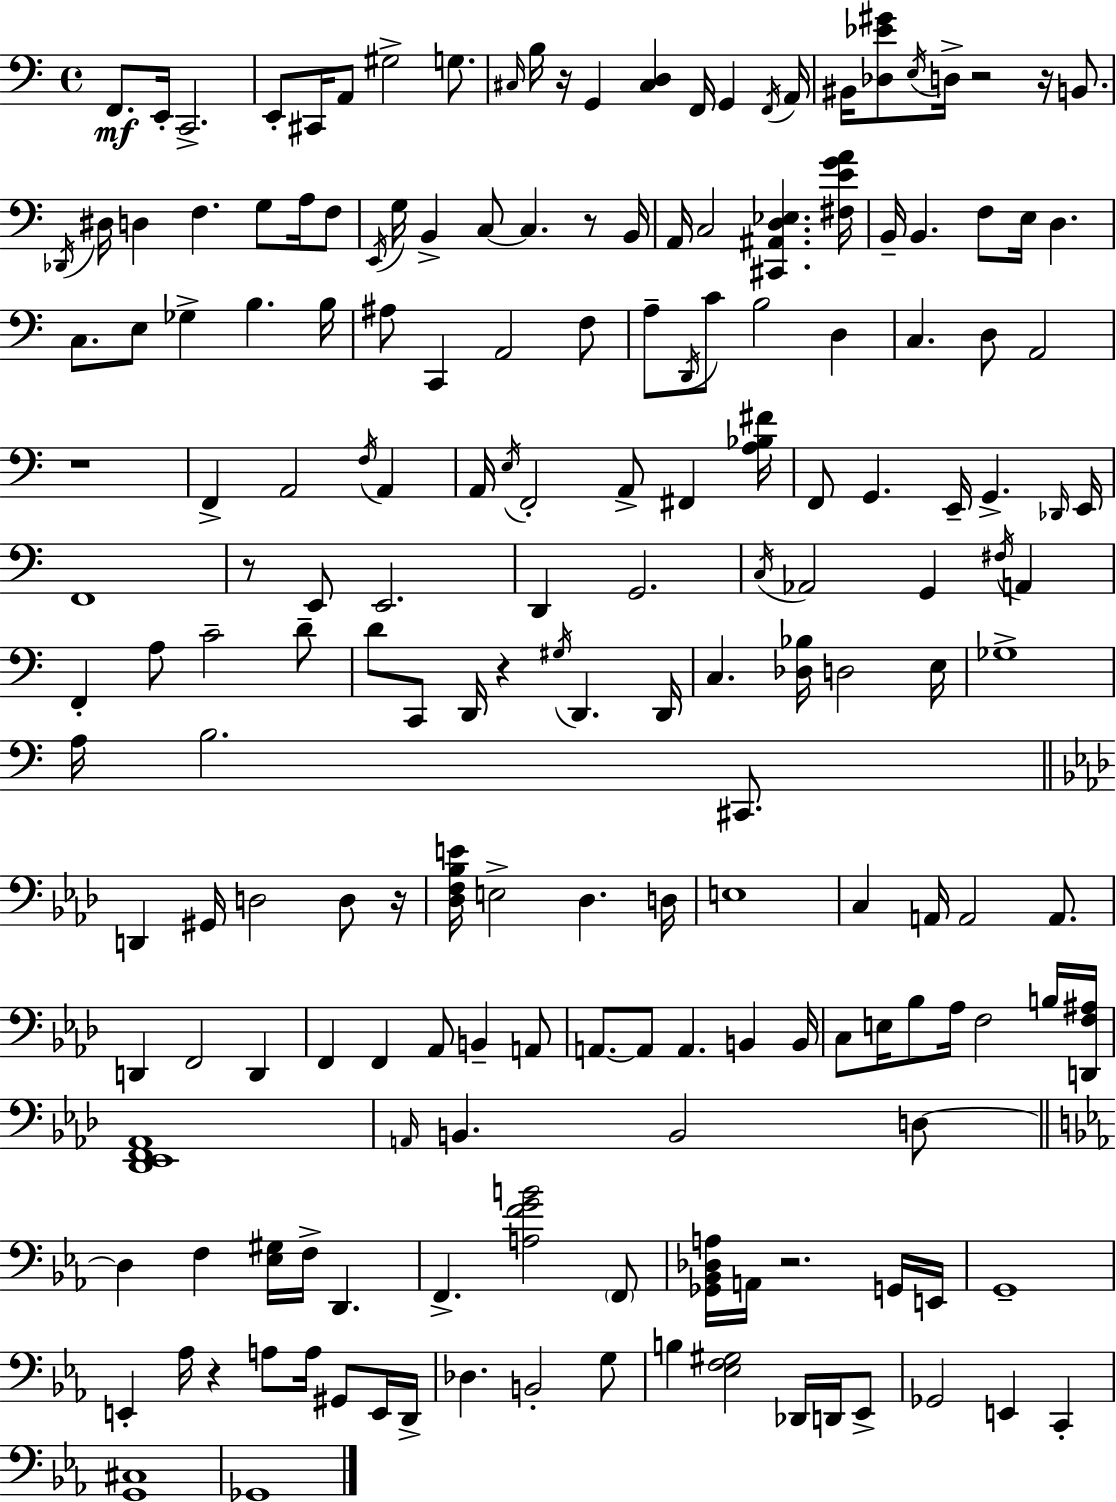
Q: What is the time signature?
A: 4/4